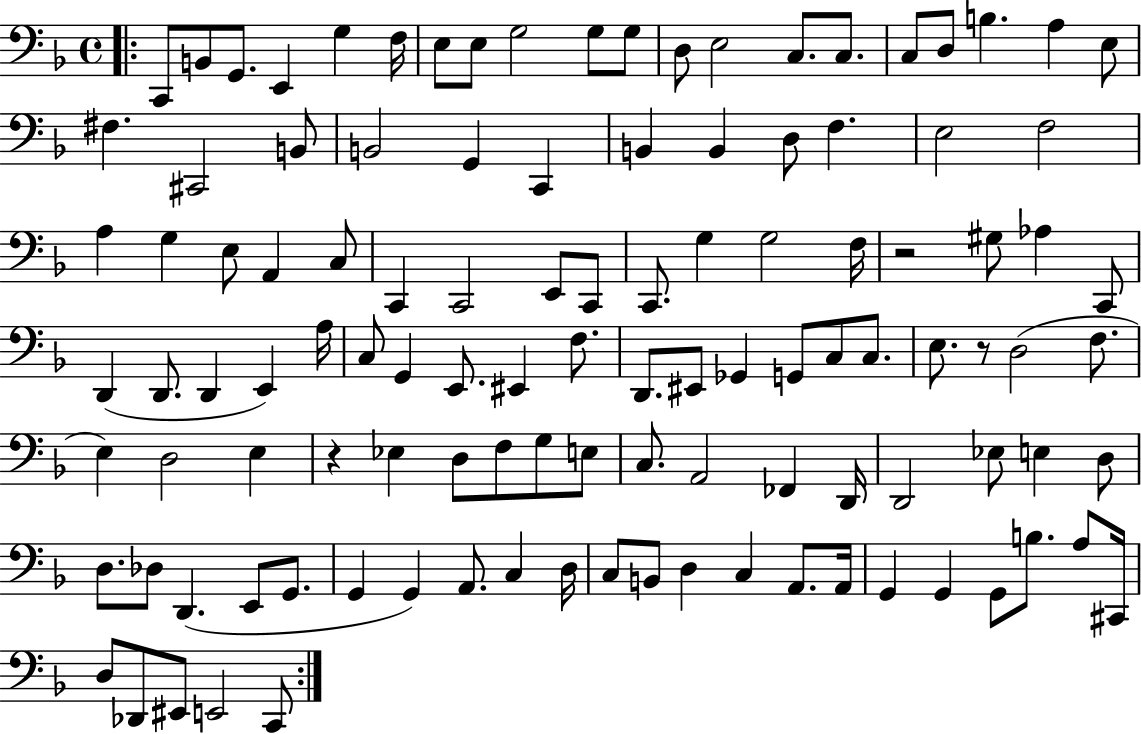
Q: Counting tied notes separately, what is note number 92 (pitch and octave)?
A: C3